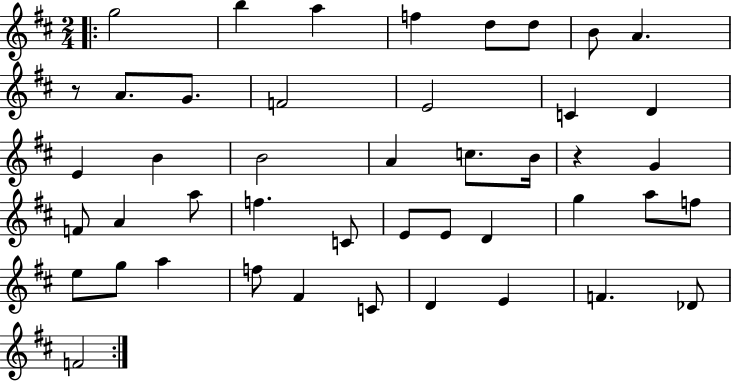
G5/h B5/q A5/q F5/q D5/e D5/e B4/e A4/q. R/e A4/e. G4/e. F4/h E4/h C4/q D4/q E4/q B4/q B4/h A4/q C5/e. B4/s R/q G4/q F4/e A4/q A5/e F5/q. C4/e E4/e E4/e D4/q G5/q A5/e F5/e E5/e G5/e A5/q F5/e F#4/q C4/e D4/q E4/q F4/q. Db4/e F4/h